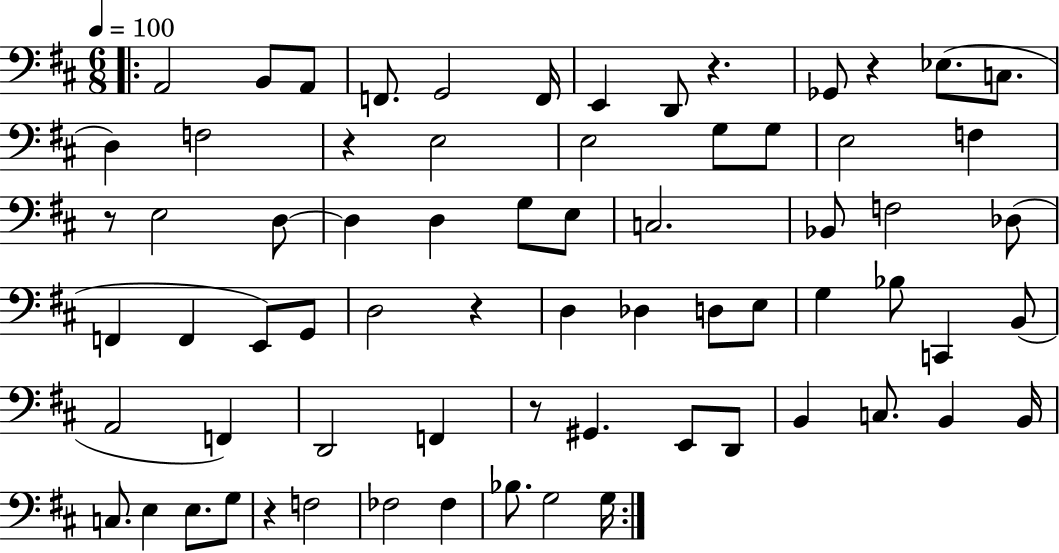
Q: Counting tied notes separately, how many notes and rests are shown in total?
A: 70